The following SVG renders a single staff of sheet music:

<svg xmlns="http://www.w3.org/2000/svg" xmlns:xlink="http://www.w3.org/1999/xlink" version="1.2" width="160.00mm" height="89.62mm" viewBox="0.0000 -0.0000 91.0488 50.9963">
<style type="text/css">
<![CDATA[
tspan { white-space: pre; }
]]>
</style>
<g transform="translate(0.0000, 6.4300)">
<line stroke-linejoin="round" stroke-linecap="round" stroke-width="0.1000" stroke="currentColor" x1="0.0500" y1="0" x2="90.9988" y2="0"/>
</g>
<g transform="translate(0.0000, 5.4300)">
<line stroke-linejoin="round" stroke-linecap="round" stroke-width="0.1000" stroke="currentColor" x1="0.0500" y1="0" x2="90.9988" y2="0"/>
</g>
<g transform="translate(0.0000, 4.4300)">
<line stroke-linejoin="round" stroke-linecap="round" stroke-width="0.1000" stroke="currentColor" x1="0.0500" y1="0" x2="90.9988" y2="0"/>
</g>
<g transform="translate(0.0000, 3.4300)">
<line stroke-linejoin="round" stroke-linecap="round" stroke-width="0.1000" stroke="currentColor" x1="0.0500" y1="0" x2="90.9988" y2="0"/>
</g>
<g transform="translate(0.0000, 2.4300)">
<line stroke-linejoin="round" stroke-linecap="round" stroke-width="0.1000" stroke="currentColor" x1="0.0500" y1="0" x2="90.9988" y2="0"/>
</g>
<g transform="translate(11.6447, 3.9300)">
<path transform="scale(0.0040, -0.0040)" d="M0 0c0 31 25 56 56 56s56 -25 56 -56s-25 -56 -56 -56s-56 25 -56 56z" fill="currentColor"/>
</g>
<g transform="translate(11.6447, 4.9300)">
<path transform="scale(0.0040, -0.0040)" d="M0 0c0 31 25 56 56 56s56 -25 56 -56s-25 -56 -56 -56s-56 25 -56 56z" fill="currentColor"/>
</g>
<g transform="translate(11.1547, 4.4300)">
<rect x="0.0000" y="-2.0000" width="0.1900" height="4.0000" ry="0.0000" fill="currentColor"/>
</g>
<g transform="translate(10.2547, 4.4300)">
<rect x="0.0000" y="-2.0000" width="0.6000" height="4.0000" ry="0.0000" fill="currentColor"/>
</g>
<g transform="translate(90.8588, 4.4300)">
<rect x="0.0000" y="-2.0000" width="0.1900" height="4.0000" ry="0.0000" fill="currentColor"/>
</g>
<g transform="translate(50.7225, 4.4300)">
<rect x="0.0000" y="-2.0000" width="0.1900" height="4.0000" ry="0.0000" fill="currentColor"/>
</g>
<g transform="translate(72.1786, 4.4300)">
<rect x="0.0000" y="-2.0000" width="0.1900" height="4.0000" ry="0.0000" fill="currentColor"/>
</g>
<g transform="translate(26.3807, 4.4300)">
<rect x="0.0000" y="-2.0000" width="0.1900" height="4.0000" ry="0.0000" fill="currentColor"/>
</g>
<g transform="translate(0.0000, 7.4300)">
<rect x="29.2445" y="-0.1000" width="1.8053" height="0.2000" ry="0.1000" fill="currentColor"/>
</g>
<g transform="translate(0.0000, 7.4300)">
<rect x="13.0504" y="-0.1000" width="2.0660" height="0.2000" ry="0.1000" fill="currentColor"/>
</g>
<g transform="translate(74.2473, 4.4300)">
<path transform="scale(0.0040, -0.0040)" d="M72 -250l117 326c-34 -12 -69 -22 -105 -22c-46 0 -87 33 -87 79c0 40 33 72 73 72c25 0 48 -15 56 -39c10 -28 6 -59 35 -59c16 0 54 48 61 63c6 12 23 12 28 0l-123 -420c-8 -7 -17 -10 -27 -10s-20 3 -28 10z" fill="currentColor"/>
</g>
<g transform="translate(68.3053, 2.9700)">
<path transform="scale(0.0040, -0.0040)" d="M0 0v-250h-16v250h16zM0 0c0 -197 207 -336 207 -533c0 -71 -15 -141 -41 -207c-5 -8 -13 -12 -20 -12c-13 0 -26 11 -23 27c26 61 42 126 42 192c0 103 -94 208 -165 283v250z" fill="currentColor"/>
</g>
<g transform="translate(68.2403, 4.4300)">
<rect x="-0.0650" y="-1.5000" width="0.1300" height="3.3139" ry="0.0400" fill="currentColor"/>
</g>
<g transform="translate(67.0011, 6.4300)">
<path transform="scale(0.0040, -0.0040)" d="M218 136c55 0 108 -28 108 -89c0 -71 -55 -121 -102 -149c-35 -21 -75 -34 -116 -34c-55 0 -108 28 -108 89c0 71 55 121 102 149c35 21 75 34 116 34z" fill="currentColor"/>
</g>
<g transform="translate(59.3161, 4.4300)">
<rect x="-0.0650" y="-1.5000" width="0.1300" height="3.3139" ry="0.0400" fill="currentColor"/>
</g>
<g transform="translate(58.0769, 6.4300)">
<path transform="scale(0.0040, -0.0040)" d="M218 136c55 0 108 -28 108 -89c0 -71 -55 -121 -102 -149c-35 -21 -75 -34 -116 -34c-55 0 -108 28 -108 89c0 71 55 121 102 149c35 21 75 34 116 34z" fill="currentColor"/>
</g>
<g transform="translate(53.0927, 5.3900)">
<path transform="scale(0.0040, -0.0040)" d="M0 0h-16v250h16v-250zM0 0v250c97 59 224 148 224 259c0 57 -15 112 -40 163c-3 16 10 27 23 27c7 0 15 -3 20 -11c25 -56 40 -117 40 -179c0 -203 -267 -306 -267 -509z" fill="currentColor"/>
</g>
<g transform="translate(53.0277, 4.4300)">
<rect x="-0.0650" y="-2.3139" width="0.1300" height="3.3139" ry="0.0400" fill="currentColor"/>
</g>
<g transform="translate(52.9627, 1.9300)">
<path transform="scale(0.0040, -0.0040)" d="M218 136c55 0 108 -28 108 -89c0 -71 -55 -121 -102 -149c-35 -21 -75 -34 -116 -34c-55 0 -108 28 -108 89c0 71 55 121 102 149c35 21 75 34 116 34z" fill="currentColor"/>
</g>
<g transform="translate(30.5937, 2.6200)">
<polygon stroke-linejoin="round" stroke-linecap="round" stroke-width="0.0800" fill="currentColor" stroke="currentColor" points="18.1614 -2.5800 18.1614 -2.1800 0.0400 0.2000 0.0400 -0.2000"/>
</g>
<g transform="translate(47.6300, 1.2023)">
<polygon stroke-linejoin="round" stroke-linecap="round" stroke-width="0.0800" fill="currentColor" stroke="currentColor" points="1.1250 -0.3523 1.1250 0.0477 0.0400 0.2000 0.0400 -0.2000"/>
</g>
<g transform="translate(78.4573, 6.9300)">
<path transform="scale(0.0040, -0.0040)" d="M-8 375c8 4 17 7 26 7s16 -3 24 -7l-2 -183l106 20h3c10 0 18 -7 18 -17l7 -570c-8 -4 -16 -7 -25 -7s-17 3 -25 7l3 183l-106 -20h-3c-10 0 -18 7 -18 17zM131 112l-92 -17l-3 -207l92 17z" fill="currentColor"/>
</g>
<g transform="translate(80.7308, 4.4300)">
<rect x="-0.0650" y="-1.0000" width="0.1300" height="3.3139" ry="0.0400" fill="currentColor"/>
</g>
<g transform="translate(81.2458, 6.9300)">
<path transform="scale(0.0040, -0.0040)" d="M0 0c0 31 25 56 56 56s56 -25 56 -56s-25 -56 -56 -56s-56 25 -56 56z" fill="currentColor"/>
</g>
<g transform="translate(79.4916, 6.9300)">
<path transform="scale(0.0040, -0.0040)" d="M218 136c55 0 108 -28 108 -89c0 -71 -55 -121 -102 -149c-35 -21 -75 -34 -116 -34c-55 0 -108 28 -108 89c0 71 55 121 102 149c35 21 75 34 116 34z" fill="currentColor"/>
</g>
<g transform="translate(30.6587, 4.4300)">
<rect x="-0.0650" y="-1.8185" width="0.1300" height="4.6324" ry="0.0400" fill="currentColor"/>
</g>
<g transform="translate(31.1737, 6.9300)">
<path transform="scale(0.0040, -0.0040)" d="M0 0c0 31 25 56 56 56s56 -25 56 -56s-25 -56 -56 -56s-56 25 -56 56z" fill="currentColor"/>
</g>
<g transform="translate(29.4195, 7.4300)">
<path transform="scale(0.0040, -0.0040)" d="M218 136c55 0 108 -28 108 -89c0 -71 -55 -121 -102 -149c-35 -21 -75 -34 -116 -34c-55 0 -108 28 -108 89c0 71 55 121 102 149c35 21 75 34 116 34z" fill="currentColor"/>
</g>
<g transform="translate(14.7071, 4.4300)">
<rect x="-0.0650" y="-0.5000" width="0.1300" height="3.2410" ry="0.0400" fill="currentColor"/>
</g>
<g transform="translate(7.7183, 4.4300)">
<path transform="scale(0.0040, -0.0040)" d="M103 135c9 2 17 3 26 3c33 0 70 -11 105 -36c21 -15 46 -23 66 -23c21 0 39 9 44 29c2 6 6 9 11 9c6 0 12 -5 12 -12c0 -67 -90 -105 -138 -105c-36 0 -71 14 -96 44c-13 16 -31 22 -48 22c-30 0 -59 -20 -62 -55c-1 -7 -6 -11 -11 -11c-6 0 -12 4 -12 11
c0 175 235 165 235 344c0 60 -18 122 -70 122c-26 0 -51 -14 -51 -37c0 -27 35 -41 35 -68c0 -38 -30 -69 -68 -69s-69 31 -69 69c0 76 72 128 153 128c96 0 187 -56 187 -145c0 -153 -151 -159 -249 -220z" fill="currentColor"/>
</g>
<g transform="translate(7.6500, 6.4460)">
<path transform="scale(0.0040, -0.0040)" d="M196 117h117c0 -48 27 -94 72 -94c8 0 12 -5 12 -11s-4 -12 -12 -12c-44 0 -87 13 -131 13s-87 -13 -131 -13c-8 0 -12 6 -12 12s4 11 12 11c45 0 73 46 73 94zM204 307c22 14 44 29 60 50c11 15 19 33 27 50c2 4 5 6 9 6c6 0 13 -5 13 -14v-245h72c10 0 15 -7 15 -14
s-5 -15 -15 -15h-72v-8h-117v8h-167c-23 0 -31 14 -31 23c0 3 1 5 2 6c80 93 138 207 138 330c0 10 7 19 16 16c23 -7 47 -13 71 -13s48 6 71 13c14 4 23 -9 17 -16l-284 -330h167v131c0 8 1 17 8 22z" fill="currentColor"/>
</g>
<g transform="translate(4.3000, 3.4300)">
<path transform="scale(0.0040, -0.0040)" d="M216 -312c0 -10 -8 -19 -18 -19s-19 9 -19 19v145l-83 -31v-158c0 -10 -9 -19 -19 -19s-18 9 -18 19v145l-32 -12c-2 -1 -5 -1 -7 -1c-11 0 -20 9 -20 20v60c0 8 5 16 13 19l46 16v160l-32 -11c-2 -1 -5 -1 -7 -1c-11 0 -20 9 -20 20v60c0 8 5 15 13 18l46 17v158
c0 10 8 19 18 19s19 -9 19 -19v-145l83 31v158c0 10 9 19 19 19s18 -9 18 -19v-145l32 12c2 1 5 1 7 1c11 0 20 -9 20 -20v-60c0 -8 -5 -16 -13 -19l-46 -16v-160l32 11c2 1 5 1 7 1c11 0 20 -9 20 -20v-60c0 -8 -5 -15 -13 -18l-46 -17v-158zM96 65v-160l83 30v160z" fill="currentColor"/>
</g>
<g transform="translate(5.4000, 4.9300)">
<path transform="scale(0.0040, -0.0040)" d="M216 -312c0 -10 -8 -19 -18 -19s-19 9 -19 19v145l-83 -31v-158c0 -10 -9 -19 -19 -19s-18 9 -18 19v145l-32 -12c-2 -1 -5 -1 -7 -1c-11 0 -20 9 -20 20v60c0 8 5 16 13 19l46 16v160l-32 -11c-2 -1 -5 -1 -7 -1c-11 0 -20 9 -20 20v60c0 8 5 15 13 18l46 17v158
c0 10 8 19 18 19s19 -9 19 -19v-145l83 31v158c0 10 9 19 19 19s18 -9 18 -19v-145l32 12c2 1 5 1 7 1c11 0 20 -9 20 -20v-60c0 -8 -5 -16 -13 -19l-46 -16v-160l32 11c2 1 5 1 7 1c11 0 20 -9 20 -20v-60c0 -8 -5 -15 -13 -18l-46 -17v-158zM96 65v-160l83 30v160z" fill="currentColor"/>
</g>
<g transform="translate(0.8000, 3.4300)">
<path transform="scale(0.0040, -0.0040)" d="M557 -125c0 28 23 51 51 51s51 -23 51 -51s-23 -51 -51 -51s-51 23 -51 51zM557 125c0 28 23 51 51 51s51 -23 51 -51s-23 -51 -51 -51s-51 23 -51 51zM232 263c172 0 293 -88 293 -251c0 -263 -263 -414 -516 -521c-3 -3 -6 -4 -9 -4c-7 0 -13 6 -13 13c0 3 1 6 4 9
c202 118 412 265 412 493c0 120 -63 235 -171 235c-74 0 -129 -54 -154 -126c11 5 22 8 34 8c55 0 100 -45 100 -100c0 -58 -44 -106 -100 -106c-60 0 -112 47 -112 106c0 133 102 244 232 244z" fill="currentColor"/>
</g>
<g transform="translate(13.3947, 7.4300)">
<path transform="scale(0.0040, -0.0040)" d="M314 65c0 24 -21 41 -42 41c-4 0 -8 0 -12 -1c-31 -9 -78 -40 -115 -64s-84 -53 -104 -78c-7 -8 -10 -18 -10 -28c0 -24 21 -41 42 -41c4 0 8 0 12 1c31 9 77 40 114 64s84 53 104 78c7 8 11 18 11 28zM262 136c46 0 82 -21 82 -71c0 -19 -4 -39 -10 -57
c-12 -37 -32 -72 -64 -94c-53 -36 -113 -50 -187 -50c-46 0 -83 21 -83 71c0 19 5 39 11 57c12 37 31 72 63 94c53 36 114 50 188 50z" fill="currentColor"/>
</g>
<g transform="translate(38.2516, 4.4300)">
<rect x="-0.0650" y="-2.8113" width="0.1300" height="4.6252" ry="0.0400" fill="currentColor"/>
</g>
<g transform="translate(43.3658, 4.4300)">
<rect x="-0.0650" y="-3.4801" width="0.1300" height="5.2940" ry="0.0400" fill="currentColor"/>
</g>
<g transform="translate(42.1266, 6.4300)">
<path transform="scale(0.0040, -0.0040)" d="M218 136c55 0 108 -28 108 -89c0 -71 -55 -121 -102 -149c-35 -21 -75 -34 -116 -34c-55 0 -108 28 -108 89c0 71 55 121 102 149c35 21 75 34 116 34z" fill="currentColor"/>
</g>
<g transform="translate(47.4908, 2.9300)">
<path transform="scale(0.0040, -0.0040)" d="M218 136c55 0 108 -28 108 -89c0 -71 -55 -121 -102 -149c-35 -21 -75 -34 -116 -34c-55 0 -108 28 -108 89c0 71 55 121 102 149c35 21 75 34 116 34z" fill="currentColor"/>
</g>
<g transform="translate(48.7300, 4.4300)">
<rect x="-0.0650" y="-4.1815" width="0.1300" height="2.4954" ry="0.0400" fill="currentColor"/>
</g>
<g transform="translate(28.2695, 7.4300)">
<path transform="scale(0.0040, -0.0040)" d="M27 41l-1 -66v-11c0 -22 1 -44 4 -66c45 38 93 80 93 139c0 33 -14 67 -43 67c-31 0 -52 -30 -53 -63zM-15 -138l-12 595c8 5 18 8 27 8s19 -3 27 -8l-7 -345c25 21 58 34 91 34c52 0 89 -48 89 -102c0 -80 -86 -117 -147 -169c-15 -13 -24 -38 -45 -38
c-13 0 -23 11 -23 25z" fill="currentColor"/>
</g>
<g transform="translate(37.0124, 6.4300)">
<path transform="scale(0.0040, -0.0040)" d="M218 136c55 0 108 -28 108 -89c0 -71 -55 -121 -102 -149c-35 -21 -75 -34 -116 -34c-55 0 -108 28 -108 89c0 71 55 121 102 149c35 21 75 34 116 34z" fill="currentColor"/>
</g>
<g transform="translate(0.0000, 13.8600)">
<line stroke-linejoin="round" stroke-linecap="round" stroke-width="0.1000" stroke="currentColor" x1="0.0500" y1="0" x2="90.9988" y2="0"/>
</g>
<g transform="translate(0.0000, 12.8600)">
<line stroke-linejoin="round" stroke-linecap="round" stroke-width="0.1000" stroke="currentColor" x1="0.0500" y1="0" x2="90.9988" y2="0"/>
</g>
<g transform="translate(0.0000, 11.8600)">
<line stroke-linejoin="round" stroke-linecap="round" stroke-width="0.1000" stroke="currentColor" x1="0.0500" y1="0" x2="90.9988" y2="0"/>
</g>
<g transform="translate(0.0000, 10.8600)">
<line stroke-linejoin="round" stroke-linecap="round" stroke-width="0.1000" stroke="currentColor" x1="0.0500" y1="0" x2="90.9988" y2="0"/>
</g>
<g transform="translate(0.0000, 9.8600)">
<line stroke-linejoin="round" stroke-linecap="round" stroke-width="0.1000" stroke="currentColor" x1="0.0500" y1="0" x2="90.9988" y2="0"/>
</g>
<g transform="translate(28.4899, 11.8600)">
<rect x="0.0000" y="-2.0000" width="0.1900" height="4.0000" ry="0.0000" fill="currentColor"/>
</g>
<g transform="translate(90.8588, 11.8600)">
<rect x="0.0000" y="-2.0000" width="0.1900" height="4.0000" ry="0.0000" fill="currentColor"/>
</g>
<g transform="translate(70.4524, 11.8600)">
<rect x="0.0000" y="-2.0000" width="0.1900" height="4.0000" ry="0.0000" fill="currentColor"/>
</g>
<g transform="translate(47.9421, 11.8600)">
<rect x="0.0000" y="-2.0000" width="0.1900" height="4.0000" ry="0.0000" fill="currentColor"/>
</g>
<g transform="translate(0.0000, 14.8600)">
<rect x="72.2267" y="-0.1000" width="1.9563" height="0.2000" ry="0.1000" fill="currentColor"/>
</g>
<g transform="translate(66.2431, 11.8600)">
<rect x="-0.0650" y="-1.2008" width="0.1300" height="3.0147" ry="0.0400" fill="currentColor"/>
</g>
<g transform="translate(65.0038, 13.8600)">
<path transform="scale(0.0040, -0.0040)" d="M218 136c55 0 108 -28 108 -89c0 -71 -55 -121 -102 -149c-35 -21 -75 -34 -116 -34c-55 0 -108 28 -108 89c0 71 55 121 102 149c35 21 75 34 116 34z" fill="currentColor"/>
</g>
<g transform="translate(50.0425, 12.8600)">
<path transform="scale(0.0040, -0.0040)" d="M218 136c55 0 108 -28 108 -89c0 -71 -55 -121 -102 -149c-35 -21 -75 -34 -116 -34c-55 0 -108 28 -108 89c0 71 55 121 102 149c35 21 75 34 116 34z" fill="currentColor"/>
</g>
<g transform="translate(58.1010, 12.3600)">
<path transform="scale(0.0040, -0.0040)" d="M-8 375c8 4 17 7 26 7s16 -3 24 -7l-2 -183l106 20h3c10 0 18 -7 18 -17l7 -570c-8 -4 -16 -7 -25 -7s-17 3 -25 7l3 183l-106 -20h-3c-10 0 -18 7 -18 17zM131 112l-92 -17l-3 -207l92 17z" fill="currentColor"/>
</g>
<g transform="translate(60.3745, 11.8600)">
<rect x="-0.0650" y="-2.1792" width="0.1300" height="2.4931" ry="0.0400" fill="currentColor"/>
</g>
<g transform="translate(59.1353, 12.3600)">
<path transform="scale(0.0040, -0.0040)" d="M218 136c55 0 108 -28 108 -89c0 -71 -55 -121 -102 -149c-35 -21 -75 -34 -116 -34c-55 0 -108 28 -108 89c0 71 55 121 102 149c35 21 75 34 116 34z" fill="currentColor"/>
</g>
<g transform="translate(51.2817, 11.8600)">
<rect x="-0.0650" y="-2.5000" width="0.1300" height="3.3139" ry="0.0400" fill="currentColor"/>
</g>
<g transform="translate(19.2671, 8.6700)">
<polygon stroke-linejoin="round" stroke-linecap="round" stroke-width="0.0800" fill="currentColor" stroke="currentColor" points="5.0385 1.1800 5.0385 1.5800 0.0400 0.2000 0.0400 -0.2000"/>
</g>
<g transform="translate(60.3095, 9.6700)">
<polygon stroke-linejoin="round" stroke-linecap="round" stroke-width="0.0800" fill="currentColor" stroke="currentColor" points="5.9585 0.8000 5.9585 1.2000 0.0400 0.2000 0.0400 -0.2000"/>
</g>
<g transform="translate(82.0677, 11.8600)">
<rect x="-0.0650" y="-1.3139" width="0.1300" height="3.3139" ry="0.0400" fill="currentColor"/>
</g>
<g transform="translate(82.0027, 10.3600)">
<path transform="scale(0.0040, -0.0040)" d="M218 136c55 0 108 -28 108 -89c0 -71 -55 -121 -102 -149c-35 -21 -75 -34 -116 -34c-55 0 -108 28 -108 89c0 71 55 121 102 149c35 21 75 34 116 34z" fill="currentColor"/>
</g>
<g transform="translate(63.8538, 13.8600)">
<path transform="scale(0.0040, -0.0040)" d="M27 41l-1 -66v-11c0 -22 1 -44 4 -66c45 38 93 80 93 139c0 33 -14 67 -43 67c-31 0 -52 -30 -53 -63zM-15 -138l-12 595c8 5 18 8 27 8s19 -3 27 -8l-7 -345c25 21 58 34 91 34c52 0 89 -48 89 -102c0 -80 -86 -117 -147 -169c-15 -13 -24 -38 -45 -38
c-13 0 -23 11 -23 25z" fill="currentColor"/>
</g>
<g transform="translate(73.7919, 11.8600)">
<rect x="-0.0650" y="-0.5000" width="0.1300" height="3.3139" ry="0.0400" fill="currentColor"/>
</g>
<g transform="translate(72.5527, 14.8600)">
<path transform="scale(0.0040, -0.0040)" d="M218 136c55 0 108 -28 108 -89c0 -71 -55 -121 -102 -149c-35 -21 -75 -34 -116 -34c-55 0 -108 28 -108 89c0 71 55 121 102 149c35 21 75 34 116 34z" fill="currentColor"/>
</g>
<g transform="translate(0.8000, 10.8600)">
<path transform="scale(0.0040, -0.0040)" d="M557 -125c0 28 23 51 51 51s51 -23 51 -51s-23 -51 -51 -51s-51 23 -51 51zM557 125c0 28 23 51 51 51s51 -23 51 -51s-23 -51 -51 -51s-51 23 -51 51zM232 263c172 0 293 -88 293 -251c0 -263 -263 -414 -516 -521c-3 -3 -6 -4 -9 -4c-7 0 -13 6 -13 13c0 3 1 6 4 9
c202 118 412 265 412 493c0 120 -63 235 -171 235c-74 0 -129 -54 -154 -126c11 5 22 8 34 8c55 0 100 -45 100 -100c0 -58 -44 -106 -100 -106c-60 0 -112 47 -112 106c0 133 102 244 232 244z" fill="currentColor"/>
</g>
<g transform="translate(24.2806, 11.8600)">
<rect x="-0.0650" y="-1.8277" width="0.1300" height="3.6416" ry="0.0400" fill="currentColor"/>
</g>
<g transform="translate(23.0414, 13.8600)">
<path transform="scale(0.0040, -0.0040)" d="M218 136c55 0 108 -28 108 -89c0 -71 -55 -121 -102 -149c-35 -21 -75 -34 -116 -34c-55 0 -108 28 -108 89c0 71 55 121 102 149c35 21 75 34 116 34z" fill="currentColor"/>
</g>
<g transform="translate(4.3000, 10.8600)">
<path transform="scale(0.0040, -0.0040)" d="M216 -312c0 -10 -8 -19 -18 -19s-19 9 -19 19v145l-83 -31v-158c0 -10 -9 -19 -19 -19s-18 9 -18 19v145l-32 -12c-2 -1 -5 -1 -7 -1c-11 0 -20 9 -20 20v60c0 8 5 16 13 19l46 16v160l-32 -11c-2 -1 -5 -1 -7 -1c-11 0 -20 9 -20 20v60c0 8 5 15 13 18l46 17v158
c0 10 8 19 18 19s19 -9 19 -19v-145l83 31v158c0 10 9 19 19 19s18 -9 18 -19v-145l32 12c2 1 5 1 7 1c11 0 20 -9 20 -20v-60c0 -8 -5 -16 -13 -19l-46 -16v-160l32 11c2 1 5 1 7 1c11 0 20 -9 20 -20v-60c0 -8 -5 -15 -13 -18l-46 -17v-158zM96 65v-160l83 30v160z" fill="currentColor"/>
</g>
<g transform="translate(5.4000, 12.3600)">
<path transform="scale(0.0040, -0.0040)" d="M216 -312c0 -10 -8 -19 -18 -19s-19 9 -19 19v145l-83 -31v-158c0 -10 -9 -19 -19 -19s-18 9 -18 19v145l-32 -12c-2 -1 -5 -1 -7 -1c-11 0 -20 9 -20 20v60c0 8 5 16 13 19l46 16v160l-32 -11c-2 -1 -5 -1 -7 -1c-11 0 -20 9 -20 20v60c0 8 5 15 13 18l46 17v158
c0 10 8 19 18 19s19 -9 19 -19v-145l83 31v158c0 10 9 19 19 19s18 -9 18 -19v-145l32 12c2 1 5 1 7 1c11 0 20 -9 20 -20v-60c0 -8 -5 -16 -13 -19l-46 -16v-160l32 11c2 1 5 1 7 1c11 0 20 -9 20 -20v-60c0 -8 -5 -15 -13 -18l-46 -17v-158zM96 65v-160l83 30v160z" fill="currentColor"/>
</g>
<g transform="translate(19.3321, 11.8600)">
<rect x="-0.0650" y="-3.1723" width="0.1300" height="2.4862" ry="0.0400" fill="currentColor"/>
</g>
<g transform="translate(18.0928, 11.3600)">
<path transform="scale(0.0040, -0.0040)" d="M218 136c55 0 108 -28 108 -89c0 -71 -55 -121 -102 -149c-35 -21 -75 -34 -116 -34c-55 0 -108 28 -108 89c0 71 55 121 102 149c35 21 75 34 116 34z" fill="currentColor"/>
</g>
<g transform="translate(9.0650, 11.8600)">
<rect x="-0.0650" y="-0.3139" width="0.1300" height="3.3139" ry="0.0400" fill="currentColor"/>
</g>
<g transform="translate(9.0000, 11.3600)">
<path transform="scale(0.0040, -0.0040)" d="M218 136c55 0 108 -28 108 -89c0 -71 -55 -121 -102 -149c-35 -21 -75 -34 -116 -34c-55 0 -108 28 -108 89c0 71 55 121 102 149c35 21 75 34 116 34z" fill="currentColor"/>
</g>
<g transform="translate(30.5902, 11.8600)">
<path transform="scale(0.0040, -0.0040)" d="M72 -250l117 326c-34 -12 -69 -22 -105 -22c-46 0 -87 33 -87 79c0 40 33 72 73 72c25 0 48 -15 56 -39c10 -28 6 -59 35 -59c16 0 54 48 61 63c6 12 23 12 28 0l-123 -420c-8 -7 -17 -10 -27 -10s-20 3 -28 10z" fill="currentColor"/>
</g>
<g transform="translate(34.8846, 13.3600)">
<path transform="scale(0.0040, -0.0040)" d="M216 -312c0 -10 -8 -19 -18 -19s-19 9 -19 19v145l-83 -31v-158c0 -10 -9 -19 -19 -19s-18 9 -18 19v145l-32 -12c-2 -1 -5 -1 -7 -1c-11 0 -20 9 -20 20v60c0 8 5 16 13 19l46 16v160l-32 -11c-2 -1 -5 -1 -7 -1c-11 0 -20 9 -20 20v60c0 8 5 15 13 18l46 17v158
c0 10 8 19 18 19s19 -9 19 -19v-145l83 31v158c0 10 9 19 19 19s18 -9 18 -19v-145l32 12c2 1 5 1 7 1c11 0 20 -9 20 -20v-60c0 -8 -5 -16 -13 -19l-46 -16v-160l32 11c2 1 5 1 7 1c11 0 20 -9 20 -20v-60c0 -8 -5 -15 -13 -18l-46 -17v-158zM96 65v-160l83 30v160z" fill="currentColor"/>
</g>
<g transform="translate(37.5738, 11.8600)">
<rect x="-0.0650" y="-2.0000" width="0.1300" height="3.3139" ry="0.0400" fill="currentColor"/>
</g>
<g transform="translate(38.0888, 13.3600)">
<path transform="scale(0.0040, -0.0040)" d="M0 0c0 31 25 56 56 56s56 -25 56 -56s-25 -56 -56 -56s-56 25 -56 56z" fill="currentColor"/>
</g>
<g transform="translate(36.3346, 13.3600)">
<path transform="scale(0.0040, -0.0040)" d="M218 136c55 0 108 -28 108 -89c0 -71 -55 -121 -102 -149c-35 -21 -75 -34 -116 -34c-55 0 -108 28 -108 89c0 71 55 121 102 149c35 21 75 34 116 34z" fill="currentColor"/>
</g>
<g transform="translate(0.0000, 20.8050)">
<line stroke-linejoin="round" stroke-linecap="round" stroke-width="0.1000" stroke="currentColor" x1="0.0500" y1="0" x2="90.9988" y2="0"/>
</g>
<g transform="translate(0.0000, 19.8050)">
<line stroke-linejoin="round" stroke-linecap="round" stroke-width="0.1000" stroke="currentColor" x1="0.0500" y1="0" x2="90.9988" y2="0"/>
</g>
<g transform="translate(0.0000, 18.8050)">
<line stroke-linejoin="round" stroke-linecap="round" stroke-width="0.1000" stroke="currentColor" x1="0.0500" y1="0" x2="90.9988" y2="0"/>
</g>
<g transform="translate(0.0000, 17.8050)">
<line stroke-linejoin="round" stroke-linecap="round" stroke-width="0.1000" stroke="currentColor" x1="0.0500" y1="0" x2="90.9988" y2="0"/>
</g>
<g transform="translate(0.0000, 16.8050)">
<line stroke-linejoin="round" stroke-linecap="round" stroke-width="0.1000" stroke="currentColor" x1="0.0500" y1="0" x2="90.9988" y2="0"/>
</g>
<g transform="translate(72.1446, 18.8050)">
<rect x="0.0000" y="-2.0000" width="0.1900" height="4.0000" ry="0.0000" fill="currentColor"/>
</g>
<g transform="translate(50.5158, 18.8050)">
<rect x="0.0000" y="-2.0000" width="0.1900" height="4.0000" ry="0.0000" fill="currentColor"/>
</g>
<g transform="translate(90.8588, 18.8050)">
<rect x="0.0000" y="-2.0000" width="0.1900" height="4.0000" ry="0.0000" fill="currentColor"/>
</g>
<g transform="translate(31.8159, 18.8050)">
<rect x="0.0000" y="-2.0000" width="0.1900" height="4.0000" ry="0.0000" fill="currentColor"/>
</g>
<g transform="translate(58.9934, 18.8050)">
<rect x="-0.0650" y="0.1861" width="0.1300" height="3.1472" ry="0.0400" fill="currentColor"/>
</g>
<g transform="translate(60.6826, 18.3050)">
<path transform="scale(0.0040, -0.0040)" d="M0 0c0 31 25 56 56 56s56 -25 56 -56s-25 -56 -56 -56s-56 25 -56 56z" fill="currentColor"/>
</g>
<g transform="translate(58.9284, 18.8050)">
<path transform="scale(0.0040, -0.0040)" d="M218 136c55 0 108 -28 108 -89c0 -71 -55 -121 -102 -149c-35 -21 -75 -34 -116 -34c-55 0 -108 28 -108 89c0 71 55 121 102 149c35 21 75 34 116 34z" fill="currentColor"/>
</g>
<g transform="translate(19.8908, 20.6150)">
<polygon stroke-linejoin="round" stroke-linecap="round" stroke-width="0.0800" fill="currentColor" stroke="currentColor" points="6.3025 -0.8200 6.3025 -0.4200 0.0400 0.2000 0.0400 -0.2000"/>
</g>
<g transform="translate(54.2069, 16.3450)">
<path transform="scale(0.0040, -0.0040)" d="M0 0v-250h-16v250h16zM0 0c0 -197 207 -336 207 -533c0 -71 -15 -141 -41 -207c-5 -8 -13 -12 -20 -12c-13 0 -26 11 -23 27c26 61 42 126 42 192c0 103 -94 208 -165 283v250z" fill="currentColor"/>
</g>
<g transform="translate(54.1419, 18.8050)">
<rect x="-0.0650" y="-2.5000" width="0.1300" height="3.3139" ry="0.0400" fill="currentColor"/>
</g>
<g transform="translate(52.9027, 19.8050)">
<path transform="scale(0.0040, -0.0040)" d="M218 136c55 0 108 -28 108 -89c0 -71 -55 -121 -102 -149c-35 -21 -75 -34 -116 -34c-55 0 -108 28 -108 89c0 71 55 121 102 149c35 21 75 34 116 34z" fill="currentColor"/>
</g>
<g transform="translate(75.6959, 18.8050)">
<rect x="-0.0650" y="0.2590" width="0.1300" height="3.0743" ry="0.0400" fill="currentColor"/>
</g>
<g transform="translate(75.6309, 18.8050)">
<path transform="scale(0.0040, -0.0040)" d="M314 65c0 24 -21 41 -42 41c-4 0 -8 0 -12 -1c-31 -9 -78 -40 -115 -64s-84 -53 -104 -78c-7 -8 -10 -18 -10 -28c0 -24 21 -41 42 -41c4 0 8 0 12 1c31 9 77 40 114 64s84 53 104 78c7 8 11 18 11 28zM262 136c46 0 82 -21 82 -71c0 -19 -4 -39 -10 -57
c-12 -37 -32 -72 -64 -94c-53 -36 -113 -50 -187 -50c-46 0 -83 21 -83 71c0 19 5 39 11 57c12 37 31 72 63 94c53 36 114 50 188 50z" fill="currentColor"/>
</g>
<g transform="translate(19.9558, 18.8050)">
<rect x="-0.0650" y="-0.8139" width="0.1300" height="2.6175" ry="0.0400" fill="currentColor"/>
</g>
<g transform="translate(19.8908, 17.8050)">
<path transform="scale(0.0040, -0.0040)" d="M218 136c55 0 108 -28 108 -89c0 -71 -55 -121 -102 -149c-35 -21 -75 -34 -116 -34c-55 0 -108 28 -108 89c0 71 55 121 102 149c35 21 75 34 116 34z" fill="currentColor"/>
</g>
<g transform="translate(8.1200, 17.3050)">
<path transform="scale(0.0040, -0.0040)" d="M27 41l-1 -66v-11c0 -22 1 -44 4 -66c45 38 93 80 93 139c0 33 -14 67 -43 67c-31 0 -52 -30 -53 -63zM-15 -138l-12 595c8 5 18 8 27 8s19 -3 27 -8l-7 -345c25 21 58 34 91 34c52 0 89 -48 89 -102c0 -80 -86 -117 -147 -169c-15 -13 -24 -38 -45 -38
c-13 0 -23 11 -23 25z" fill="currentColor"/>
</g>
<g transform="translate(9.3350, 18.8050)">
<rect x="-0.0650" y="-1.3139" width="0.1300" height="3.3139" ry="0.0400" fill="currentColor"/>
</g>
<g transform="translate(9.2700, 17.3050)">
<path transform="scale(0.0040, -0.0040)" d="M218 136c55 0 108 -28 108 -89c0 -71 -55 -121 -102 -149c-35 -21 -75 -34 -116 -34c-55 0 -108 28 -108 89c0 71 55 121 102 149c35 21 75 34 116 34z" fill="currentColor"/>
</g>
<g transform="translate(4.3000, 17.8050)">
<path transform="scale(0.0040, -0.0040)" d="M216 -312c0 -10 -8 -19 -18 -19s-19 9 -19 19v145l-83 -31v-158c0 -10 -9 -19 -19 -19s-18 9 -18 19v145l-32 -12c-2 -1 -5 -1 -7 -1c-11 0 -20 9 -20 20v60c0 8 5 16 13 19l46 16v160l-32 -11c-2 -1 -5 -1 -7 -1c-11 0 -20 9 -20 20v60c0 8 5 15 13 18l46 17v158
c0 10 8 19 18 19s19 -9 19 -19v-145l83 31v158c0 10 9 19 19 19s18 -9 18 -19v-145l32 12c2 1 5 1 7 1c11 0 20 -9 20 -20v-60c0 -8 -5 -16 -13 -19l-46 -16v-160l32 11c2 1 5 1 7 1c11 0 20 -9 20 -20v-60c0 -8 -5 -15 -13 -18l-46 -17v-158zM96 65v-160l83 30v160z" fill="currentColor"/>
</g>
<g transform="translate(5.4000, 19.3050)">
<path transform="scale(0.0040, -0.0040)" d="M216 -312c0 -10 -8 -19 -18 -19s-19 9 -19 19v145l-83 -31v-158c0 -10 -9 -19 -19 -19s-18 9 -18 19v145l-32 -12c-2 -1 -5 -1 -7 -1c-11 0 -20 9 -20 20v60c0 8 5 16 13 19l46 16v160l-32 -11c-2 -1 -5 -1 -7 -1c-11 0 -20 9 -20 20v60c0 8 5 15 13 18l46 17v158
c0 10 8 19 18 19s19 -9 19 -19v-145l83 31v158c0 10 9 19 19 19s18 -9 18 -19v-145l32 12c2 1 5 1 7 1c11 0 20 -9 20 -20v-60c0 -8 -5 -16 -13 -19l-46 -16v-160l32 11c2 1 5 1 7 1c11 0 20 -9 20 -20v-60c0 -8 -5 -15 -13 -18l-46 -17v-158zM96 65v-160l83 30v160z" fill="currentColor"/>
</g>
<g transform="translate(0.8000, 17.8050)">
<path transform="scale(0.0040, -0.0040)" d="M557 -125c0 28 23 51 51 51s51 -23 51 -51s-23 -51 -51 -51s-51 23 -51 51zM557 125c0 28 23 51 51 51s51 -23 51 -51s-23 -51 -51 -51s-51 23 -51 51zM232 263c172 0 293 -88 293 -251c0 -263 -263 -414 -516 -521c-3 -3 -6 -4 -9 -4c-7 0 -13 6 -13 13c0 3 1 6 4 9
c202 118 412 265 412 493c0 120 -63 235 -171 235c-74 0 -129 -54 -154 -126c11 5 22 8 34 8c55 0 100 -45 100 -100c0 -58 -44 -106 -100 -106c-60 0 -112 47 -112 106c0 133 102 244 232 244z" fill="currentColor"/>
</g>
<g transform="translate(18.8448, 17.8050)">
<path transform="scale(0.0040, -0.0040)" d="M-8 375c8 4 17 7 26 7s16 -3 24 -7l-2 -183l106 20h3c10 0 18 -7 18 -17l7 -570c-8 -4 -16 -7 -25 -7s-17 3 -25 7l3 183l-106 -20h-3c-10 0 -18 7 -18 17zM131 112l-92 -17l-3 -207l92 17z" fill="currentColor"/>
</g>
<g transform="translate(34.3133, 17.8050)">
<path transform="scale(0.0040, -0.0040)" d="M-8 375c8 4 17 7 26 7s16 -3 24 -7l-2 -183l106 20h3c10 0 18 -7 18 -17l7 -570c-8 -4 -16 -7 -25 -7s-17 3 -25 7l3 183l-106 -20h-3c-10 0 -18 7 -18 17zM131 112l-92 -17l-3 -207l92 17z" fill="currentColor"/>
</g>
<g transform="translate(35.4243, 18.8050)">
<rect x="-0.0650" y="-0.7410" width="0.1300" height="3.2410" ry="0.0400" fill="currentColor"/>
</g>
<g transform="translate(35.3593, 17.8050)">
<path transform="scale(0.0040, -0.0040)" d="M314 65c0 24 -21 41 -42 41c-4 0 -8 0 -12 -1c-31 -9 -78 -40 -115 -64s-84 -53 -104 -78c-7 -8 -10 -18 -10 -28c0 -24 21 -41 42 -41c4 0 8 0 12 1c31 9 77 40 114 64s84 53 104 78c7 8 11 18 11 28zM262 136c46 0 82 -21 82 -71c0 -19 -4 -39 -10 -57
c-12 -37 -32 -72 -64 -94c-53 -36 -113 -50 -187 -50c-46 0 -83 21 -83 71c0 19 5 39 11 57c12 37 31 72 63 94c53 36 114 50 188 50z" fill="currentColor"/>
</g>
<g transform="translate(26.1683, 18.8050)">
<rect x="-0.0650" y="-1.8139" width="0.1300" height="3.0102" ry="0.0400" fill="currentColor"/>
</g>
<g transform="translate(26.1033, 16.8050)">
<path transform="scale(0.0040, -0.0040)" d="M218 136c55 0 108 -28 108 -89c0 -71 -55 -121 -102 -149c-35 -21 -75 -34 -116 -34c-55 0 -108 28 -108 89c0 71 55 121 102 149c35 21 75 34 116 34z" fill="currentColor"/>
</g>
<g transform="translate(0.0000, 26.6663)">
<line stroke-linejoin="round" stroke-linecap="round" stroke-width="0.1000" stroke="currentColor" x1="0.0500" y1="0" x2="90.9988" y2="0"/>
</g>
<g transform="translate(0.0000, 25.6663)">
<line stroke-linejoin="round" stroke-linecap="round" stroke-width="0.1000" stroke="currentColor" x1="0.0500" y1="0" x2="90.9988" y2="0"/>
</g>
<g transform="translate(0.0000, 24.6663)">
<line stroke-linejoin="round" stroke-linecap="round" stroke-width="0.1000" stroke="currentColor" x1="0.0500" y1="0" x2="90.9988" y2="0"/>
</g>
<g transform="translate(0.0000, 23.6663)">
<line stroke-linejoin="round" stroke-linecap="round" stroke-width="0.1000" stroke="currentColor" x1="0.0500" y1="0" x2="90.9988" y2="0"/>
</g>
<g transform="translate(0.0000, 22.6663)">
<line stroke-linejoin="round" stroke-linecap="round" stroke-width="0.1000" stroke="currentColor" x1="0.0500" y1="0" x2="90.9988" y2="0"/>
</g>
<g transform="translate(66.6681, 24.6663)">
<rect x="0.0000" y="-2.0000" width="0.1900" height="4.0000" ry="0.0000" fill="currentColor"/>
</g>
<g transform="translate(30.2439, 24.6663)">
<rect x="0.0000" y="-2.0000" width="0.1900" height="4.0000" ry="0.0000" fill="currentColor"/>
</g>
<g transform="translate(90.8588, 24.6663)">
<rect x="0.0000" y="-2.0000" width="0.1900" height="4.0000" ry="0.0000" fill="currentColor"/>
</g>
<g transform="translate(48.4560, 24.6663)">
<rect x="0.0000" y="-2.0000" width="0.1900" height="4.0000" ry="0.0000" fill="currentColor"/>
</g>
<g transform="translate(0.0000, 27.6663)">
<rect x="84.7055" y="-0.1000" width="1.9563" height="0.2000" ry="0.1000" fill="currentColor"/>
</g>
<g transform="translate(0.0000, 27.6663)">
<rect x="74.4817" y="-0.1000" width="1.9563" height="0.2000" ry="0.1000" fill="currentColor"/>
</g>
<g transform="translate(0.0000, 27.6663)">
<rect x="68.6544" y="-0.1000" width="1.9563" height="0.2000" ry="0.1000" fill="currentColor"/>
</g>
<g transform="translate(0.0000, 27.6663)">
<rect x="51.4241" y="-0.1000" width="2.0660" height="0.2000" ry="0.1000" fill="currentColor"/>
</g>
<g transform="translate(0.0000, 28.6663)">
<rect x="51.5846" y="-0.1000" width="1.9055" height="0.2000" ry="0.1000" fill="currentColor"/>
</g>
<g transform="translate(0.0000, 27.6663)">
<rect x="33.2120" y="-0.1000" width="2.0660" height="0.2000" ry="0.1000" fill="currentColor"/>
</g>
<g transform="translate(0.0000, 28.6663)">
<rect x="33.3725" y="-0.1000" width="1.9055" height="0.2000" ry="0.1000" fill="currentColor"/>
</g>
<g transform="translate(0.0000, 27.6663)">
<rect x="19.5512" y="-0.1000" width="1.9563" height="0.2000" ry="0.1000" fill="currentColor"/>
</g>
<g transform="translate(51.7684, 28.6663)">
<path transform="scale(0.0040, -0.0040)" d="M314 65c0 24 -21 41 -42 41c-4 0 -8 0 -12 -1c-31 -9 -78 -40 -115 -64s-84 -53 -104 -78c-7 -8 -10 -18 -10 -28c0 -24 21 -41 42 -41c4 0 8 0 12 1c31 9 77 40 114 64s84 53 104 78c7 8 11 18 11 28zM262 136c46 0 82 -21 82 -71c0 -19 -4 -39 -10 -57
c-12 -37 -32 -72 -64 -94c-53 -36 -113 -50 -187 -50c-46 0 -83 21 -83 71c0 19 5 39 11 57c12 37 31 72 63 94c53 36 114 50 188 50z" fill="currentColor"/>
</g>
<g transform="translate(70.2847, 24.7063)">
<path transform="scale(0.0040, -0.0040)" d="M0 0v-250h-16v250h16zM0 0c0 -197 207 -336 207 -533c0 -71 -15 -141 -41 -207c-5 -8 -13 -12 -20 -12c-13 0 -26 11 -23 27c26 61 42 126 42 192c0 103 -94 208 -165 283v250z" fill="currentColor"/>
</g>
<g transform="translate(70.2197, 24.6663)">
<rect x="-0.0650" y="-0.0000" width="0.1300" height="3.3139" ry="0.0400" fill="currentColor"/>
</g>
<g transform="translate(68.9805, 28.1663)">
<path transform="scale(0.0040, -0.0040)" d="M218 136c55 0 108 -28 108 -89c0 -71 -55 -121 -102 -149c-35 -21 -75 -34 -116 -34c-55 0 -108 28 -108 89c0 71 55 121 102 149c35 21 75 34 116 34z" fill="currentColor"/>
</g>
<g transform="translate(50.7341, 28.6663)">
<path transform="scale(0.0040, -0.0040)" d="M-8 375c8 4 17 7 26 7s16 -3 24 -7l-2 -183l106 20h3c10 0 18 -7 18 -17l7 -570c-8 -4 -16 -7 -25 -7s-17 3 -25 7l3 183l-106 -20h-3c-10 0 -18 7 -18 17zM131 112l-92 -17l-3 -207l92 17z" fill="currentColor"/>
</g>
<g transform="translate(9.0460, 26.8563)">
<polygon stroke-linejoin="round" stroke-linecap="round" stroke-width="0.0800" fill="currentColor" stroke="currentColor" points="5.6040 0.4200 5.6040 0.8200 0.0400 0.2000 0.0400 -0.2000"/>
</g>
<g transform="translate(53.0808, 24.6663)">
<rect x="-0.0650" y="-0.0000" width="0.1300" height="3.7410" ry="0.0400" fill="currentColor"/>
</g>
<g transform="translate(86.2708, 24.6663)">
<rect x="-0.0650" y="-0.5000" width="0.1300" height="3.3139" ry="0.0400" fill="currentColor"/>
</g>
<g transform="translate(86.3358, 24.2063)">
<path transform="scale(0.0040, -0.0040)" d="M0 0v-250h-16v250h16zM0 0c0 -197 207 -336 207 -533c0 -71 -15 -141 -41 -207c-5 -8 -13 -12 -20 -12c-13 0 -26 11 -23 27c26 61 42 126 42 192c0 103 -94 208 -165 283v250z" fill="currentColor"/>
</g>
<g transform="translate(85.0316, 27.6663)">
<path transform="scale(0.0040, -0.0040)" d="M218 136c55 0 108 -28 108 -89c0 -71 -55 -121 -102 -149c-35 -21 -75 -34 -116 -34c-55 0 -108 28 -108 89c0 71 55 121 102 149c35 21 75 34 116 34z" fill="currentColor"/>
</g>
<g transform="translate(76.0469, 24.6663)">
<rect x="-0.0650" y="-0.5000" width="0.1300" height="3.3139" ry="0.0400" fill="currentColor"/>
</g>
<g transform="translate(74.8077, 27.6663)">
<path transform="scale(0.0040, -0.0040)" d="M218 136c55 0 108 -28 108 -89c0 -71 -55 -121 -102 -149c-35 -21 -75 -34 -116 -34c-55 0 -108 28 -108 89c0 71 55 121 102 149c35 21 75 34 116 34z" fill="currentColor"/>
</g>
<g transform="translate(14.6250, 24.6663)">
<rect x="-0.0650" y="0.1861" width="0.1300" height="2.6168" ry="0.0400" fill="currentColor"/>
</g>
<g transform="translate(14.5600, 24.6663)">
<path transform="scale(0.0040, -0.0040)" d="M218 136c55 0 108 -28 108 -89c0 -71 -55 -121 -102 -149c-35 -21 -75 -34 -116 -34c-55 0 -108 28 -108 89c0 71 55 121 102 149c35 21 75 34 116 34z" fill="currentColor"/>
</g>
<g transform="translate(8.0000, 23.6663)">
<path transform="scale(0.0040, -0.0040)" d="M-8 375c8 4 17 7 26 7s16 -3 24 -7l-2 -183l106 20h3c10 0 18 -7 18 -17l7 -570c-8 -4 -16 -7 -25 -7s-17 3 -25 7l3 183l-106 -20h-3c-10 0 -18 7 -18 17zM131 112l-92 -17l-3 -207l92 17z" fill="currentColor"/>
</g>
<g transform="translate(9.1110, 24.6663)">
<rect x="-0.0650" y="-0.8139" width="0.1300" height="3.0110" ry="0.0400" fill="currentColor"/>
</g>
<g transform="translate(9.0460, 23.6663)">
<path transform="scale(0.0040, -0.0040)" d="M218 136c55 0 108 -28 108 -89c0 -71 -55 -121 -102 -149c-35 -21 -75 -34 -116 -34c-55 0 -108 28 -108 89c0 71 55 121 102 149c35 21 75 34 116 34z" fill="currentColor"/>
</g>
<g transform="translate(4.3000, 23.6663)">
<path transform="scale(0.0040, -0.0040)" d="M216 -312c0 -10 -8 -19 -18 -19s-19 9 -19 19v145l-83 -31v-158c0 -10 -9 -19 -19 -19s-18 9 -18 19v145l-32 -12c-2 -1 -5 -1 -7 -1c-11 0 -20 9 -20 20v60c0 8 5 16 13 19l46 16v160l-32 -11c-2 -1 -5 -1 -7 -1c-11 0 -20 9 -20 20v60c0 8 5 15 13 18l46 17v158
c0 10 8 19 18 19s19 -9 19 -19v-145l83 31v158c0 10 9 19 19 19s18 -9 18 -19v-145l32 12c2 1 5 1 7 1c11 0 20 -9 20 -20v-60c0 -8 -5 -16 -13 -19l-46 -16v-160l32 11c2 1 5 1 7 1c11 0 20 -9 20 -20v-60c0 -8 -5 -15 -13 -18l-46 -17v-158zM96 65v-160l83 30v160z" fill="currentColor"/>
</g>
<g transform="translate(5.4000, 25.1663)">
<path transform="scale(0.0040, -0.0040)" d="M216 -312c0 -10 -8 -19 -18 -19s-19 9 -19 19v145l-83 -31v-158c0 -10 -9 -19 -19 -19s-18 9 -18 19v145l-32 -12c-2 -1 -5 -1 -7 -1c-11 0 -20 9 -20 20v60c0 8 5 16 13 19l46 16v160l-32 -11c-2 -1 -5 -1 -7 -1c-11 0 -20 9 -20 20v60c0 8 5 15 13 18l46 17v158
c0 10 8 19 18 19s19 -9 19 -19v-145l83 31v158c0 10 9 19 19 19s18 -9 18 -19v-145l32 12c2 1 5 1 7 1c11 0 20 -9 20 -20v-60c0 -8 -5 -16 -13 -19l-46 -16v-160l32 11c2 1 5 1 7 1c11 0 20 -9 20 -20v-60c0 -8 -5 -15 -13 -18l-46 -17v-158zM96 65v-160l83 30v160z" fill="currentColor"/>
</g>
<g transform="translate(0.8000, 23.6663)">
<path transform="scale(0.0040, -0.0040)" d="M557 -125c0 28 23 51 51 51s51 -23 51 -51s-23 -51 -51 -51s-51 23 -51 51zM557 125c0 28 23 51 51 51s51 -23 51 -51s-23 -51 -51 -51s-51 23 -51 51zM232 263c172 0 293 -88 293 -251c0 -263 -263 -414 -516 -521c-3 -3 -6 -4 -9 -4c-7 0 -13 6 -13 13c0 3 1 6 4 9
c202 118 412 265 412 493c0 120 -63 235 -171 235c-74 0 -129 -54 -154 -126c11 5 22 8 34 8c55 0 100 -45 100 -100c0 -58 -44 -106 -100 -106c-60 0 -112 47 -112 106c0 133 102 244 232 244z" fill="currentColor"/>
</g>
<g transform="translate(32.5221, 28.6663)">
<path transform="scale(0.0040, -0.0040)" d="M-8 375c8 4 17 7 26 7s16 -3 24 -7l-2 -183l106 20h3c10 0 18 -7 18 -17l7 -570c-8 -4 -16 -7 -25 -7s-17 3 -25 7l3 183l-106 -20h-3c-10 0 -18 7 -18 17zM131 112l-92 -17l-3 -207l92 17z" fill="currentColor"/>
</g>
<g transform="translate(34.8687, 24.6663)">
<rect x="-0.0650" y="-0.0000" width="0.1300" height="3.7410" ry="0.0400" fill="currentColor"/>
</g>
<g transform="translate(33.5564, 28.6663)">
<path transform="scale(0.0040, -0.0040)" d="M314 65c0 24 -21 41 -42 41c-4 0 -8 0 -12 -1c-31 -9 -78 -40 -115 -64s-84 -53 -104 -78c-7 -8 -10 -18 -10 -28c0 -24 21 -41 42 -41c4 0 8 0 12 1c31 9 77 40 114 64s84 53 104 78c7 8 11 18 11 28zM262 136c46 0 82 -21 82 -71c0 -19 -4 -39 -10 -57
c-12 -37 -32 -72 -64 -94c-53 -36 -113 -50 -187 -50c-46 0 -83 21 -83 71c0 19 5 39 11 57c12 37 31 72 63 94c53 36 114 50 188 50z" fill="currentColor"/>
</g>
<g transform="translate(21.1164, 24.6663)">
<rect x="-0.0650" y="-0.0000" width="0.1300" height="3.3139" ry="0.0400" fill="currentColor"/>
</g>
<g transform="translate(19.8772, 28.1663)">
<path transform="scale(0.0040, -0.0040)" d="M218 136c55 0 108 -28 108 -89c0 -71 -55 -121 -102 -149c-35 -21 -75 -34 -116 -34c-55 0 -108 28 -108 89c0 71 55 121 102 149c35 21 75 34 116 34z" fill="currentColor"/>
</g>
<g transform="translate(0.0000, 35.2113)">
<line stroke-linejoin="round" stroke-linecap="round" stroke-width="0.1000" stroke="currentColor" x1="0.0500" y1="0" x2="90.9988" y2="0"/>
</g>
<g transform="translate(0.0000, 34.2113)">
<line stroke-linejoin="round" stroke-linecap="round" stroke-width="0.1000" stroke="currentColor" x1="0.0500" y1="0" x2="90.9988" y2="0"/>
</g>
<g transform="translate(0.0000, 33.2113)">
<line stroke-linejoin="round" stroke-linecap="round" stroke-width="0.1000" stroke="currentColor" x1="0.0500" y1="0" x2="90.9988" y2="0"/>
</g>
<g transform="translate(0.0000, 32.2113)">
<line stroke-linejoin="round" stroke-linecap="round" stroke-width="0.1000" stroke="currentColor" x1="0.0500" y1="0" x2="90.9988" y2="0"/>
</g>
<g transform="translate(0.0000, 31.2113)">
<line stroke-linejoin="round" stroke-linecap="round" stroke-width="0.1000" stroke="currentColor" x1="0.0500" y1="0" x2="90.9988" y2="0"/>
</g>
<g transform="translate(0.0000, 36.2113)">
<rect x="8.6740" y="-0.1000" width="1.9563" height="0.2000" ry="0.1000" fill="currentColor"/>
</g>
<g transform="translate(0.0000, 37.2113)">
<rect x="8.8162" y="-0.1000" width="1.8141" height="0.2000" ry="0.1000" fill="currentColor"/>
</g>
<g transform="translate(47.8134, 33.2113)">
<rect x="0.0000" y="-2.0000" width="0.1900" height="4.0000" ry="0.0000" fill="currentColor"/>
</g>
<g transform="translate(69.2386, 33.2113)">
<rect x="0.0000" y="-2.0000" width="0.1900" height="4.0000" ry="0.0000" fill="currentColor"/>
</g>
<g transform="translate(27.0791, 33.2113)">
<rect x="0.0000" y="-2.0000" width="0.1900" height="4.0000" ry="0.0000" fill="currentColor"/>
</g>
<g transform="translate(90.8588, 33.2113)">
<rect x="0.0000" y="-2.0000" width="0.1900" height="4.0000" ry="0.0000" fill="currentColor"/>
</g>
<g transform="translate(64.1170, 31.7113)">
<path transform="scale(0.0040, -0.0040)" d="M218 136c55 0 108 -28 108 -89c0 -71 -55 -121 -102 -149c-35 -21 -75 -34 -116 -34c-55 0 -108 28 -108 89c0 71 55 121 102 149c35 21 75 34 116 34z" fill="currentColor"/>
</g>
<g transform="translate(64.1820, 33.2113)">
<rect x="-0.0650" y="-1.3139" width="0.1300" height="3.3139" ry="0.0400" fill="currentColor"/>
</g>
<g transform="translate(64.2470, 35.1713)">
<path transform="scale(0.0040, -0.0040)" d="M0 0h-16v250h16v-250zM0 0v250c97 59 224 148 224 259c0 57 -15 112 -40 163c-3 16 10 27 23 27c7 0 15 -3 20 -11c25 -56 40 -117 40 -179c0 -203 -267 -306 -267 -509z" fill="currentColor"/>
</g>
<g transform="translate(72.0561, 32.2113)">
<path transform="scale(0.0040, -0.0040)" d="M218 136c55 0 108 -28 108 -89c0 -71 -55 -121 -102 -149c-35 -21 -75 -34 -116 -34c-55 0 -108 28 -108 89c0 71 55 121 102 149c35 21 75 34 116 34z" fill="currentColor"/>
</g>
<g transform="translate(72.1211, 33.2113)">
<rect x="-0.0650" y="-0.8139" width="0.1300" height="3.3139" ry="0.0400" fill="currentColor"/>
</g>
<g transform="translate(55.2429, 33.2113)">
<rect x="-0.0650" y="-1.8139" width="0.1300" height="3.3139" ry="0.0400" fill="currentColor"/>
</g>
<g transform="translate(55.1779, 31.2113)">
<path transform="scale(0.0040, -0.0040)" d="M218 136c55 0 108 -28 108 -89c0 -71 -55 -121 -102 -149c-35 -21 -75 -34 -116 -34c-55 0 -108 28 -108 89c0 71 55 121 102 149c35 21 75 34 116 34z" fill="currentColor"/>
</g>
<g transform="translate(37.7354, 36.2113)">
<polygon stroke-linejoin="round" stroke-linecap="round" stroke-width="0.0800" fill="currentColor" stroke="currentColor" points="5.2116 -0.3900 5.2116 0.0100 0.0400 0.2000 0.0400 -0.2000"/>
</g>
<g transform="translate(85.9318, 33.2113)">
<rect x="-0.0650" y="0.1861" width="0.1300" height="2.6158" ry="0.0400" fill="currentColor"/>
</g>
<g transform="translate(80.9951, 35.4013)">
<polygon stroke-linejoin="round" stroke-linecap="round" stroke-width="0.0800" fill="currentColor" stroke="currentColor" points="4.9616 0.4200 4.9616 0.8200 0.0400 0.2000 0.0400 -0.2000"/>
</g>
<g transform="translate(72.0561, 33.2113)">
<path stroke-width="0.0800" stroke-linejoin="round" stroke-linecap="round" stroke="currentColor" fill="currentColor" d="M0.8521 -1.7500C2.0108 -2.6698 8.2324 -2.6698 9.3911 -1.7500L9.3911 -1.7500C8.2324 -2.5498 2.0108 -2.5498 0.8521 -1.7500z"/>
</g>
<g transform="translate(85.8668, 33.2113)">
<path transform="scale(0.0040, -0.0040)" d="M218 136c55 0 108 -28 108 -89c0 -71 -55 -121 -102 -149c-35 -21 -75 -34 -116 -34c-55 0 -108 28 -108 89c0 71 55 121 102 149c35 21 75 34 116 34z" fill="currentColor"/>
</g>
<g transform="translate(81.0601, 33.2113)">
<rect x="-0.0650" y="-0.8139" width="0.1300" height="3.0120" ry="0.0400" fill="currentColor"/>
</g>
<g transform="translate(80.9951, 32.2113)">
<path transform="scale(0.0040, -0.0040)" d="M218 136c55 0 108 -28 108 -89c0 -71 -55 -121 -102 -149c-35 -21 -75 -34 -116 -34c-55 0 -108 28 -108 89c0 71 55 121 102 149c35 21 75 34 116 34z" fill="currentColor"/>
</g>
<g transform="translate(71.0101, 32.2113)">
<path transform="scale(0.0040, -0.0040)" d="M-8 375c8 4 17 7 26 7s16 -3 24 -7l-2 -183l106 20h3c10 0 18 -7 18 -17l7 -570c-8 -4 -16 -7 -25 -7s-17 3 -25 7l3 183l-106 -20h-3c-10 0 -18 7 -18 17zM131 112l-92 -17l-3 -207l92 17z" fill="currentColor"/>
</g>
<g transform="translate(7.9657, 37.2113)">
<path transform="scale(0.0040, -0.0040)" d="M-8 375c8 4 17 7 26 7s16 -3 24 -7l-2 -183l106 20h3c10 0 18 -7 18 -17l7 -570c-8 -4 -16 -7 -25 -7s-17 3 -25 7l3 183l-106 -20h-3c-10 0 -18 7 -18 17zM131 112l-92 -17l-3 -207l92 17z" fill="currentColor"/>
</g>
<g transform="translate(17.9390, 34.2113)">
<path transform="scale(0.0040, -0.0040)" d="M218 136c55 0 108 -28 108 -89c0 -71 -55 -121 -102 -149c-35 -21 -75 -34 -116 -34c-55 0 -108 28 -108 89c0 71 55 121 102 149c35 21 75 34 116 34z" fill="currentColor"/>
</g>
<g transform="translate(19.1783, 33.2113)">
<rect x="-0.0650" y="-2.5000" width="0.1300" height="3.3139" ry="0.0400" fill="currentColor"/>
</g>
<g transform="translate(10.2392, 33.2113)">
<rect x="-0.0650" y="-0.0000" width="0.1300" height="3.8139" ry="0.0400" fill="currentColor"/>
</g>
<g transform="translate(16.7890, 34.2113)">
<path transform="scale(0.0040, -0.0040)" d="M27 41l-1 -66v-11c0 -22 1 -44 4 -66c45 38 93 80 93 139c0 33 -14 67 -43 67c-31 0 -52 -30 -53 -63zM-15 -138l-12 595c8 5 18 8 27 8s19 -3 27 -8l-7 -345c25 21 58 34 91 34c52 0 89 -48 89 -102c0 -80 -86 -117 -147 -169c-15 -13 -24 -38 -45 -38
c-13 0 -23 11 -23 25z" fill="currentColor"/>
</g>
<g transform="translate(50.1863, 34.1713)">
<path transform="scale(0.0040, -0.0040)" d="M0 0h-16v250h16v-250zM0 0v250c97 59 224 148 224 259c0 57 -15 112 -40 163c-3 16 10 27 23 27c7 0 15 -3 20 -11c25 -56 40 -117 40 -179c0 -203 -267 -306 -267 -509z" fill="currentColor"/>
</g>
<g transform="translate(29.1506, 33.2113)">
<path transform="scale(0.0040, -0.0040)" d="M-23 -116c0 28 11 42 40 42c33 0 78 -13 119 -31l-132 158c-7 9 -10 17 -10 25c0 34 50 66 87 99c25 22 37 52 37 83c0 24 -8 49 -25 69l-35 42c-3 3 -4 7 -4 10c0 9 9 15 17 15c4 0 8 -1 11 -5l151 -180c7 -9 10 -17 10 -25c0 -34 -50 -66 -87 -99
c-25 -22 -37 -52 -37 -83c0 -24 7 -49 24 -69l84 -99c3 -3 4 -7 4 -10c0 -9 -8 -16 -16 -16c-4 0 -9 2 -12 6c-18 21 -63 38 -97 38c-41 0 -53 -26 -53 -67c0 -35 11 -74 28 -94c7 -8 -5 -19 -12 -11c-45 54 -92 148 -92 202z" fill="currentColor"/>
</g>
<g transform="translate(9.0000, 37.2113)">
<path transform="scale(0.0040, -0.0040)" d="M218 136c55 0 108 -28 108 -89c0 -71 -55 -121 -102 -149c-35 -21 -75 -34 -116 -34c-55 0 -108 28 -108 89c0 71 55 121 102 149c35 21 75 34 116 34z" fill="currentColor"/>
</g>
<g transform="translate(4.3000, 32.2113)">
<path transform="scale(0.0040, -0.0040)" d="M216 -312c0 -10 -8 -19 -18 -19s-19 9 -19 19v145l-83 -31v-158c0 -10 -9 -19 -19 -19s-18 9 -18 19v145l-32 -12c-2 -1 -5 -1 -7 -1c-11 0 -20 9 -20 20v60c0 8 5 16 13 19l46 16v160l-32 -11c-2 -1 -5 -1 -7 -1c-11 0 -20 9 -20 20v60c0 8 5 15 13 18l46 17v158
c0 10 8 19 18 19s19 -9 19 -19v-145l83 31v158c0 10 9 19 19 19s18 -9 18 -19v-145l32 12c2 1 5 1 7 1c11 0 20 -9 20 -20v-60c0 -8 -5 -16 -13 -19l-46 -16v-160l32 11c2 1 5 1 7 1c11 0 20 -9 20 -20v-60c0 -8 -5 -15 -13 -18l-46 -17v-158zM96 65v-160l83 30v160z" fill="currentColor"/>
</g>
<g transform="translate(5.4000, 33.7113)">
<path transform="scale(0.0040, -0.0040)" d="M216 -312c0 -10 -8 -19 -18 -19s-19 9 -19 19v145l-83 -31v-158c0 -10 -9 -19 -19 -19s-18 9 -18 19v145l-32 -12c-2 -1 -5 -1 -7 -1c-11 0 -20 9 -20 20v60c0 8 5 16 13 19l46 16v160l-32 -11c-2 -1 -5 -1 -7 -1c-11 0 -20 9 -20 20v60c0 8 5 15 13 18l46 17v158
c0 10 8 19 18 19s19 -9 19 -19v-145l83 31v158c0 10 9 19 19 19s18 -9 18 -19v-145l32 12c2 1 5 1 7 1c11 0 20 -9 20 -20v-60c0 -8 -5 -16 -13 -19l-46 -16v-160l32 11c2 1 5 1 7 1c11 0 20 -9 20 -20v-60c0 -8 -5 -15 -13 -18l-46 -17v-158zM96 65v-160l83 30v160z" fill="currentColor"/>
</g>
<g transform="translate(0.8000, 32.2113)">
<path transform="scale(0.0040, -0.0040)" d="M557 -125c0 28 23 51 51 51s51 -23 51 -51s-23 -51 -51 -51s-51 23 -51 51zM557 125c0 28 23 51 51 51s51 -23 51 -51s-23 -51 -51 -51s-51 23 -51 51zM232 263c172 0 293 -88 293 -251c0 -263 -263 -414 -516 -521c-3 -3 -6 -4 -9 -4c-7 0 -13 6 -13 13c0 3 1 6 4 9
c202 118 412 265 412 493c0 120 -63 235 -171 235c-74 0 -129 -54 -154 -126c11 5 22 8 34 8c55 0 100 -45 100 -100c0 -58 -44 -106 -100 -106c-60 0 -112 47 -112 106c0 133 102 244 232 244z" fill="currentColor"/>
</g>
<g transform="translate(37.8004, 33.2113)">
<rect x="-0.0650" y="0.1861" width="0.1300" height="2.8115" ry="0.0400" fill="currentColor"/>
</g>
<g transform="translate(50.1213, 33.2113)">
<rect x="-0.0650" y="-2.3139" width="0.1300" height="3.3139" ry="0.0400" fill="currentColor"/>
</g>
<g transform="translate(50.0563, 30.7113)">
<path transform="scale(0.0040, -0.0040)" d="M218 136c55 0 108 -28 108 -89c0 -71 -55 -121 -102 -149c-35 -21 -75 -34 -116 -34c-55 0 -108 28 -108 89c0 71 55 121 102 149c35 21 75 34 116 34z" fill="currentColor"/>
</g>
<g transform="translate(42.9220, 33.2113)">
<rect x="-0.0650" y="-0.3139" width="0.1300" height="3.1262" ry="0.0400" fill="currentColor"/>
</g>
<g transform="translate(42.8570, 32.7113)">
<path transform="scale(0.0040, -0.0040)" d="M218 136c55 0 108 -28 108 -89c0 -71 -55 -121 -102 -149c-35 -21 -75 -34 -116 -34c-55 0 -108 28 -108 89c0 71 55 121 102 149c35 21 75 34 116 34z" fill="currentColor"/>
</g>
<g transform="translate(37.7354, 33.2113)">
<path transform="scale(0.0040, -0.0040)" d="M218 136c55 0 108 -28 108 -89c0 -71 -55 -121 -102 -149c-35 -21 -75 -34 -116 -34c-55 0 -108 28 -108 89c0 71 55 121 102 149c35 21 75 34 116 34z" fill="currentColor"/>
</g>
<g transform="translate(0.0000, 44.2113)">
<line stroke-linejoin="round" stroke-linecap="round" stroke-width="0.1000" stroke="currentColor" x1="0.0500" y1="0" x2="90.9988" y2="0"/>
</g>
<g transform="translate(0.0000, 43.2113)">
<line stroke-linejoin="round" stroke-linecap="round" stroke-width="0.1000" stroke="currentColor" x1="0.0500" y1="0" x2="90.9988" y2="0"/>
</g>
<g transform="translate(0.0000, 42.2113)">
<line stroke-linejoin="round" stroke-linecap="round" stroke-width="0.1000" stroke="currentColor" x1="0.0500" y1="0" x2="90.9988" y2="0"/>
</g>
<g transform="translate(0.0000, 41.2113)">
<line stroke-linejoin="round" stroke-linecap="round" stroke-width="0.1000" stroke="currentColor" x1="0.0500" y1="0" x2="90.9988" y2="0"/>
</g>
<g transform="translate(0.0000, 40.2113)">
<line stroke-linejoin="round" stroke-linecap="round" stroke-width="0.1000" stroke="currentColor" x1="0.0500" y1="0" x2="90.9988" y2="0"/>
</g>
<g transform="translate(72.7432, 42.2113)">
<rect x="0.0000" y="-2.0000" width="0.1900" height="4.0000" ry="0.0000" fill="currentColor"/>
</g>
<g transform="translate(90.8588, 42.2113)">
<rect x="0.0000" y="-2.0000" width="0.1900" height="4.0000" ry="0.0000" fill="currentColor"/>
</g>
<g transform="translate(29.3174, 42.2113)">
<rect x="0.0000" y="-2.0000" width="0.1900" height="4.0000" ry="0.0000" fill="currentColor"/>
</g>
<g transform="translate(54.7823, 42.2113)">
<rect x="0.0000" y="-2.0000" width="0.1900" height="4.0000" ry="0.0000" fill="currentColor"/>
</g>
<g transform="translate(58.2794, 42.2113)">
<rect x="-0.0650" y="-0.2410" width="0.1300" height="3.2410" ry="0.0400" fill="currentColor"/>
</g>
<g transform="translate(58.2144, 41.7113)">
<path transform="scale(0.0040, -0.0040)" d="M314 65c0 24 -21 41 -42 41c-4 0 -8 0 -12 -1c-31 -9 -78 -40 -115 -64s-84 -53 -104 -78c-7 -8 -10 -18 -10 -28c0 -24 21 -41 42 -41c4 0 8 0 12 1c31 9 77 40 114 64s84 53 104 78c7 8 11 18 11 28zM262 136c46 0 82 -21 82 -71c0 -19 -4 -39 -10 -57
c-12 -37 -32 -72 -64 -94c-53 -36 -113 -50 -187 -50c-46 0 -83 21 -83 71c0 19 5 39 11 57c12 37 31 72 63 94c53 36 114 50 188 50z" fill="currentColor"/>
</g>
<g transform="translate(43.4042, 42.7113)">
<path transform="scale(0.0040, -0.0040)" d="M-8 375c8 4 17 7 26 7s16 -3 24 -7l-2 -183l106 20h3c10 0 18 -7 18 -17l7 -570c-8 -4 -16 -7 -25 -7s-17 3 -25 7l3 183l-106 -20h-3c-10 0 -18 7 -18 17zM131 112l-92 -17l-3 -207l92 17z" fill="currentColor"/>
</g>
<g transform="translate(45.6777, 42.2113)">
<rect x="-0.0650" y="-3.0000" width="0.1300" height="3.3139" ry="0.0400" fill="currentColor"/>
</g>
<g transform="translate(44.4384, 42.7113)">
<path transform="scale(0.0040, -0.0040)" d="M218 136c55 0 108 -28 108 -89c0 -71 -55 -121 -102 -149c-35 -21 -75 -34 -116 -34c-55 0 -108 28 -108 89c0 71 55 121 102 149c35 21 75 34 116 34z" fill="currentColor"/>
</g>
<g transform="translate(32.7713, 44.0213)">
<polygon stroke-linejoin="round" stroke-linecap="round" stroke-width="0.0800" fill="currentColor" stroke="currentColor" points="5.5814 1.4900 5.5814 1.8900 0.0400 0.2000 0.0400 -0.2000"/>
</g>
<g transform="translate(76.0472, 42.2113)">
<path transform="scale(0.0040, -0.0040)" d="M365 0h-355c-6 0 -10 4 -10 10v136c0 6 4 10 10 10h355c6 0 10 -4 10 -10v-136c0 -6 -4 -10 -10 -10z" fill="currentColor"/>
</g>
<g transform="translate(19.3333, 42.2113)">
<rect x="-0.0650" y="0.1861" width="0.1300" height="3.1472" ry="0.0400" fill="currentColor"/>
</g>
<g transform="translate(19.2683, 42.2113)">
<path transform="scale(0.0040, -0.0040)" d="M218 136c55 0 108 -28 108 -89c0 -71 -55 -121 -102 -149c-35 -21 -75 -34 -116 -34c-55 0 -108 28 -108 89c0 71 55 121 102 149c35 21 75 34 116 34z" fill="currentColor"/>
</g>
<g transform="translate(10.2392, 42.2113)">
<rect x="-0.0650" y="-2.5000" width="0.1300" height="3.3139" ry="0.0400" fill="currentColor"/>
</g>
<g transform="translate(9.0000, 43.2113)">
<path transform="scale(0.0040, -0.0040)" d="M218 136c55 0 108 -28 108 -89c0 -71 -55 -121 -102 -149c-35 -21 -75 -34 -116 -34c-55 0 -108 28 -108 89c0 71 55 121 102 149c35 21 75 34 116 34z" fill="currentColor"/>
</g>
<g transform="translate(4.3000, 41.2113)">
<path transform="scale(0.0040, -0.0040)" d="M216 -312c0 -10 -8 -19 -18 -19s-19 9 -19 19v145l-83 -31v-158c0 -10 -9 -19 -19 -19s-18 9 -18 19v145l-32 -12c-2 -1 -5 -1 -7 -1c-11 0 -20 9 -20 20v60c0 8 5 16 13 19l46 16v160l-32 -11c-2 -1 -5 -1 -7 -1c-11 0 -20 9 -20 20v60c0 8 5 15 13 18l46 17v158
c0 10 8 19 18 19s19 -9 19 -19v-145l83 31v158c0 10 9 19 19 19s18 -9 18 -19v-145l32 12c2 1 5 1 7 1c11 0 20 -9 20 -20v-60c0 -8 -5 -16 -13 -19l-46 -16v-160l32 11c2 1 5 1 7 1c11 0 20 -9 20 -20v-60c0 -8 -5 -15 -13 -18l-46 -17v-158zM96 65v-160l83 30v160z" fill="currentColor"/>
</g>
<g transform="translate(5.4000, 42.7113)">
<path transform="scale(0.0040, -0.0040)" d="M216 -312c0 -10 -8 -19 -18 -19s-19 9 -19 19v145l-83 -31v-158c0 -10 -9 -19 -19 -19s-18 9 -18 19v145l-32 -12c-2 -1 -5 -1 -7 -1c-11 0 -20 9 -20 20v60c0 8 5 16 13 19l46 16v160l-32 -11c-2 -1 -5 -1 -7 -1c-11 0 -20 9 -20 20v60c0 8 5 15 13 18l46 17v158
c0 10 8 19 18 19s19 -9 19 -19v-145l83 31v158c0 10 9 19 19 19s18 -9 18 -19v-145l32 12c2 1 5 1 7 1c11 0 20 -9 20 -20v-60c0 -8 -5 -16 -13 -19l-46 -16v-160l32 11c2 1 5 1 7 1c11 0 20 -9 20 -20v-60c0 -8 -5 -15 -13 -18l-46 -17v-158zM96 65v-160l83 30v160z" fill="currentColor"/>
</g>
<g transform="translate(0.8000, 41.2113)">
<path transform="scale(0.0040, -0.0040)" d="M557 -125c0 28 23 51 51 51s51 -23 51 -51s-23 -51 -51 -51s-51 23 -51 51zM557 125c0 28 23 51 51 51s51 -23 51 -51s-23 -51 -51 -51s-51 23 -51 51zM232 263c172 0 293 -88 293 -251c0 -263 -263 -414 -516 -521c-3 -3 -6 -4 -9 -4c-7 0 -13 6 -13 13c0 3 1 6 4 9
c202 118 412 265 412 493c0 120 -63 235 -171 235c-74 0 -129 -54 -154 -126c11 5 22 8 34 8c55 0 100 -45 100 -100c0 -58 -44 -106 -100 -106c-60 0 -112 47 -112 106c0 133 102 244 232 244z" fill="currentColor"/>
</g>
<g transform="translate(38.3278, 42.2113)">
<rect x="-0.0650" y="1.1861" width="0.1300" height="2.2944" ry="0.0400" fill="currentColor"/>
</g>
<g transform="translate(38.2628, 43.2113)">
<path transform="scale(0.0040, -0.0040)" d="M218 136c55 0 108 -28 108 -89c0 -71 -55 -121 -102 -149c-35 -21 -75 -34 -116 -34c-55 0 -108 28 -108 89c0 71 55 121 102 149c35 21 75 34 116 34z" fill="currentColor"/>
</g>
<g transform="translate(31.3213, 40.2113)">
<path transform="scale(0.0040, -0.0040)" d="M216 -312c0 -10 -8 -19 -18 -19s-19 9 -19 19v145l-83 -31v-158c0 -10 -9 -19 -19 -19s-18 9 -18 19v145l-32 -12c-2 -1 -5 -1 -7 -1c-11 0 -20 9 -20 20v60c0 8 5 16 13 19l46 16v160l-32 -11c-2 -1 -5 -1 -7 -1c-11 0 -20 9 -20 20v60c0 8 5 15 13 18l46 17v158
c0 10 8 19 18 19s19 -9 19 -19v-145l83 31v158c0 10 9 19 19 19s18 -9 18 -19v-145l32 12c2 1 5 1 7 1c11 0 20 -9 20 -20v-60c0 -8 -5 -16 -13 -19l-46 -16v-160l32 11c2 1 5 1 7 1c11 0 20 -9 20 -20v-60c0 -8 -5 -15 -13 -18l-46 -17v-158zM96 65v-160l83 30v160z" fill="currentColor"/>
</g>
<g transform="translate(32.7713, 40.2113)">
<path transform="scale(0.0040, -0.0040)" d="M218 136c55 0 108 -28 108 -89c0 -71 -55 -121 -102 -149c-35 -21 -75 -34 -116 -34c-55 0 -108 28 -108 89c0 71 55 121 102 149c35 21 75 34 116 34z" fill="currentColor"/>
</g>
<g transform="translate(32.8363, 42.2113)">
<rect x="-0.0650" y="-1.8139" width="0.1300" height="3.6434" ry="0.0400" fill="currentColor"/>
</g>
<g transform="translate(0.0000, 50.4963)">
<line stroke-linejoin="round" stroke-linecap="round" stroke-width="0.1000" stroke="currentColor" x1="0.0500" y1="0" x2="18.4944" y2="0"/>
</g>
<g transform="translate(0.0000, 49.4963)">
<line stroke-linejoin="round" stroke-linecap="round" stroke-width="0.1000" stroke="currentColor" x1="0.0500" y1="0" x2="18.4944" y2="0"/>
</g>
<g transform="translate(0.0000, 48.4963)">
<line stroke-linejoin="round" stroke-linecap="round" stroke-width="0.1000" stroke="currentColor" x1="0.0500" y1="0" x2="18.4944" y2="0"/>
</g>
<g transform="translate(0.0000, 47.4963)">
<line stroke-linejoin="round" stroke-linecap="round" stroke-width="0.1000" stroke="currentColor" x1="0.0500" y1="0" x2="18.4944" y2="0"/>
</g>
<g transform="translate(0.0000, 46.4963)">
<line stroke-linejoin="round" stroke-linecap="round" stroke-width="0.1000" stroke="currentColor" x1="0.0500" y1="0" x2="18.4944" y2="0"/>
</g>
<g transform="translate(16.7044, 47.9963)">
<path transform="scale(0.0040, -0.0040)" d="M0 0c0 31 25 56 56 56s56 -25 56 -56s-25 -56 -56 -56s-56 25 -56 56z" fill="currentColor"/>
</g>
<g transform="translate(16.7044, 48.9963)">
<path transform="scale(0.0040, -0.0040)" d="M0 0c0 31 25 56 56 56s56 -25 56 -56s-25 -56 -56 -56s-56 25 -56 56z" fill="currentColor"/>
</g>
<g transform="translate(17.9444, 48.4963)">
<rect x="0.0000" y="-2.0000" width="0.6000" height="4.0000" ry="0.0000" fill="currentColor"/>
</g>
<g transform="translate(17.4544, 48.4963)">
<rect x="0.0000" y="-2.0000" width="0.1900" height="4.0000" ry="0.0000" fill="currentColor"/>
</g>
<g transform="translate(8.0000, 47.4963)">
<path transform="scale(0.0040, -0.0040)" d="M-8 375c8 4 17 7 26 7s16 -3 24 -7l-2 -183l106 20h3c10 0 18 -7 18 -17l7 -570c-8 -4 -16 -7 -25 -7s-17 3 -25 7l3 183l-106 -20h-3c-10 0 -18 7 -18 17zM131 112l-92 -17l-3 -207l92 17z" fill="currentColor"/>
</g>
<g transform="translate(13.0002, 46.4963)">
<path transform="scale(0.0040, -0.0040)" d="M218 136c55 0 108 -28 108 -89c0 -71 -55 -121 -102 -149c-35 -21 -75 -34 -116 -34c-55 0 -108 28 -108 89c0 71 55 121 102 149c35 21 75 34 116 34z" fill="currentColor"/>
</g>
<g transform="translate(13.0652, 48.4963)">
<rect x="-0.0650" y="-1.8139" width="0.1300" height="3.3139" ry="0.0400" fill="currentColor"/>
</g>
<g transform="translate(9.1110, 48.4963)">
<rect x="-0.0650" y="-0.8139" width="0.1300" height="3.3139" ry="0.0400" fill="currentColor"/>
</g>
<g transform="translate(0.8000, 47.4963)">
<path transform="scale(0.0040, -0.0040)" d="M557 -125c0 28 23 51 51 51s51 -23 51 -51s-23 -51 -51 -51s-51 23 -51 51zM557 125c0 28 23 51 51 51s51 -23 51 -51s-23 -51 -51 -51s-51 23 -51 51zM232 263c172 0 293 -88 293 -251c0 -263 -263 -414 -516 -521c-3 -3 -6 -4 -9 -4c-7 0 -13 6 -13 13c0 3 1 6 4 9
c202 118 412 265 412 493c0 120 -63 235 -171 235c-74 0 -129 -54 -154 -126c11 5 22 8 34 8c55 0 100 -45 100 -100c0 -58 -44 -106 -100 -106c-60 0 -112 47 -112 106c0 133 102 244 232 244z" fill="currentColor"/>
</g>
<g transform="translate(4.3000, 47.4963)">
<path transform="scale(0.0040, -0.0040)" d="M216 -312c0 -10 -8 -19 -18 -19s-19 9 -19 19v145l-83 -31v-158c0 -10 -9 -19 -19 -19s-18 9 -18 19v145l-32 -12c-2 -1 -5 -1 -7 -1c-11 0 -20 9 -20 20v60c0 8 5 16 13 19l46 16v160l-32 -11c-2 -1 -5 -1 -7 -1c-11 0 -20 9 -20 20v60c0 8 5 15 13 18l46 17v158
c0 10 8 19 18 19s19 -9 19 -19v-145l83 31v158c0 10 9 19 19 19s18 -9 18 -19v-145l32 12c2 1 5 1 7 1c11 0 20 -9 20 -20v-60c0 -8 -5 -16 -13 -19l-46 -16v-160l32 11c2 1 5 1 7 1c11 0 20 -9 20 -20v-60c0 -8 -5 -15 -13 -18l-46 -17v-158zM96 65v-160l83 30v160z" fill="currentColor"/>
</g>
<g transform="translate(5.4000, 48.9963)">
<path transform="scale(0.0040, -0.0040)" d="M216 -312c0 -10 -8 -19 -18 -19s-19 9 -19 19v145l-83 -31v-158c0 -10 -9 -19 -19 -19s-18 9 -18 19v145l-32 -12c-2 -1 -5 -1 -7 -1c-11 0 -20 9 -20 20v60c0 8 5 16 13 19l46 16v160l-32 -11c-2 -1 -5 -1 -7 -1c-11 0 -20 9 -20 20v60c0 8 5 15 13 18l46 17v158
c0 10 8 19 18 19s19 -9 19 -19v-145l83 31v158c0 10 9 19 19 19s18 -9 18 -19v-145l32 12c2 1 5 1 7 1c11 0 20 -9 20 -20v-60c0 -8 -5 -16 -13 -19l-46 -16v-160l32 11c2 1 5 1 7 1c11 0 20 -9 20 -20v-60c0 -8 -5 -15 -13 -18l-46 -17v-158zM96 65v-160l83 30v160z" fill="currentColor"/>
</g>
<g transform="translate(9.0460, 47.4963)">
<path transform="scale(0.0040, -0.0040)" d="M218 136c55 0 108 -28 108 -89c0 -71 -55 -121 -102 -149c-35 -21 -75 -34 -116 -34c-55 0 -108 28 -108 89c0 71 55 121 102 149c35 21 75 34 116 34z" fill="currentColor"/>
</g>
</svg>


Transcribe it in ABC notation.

X:1
T:
M:2/4
L:1/8
K:D clef=bass
|: E,,4 | _E,,3/2 G,, G,, G,/2 | B, G,,2 G,, | z =F,,3 |
E,2 E, G,, | z ^A,,3 | B,,2 =C, _G,, | E,,2 G,2 |
_G,2 =F, A, | =F,4 | B,, D,3 | D,4 |
=F, D, D,,2 | =C,,4 | =C,,4 | D,, E,,2 E,, |
=C,,2 _B,,2 | z2 D, E, | B, A,2 G, | =F,2- =F, D, |
B,,2 D,2 | ^A, B,, =C,2 | E,4 | z4 |
=F,2 A,2 :|